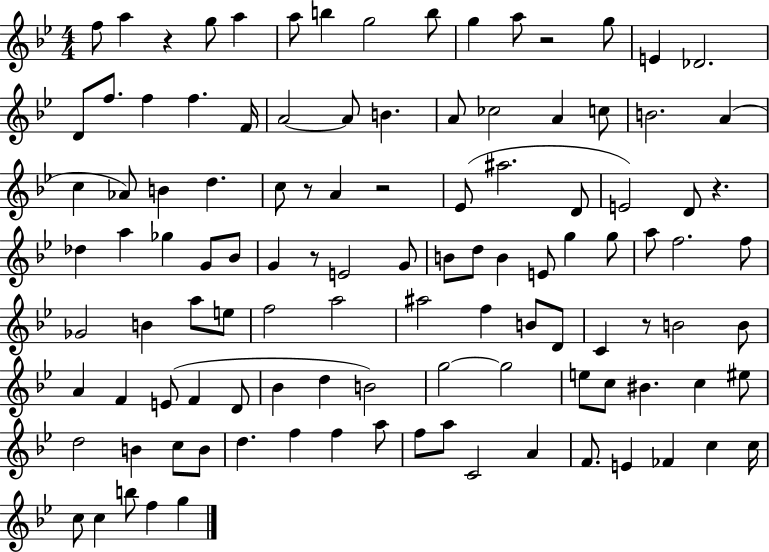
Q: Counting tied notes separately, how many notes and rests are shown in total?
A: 112